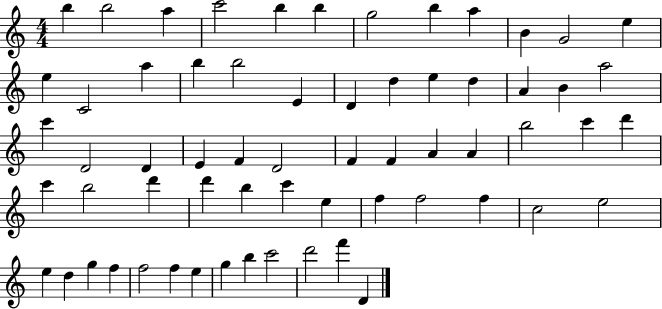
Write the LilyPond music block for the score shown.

{
  \clef treble
  \numericTimeSignature
  \time 4/4
  \key c \major
  b''4 b''2 a''4 | c'''2 b''4 b''4 | g''2 b''4 a''4 | b'4 g'2 e''4 | \break e''4 c'2 a''4 | b''4 b''2 e'4 | d'4 d''4 e''4 d''4 | a'4 b'4 a''2 | \break c'''4 d'2 d'4 | e'4 f'4 d'2 | f'4 f'4 a'4 a'4 | b''2 c'''4 d'''4 | \break c'''4 b''2 d'''4 | d'''4 b''4 c'''4 e''4 | f''4 f''2 f''4 | c''2 e''2 | \break e''4 d''4 g''4 f''4 | f''2 f''4 e''4 | g''4 b''4 c'''2 | d'''2 f'''4 d'4 | \break \bar "|."
}